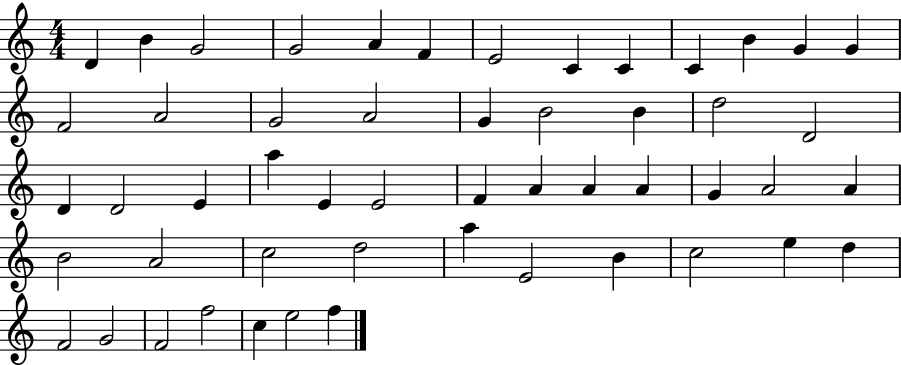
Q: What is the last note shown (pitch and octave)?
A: F5